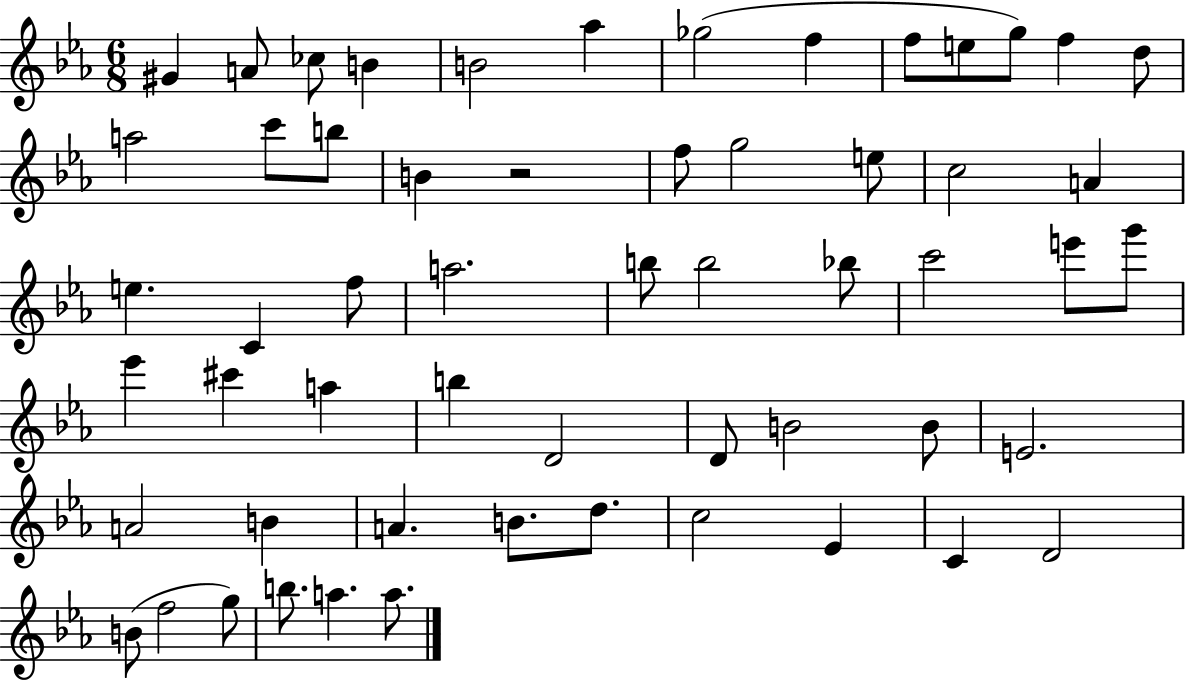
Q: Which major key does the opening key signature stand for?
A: Eb major